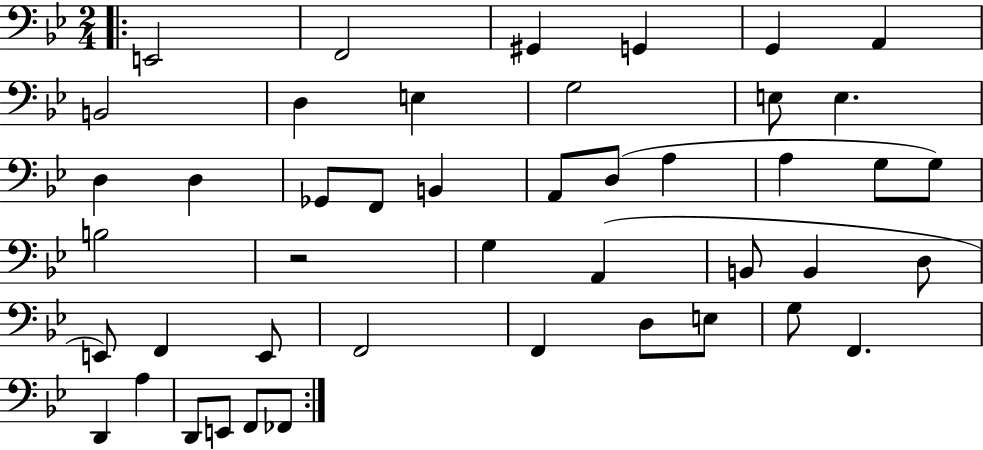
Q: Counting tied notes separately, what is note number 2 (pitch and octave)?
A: F2